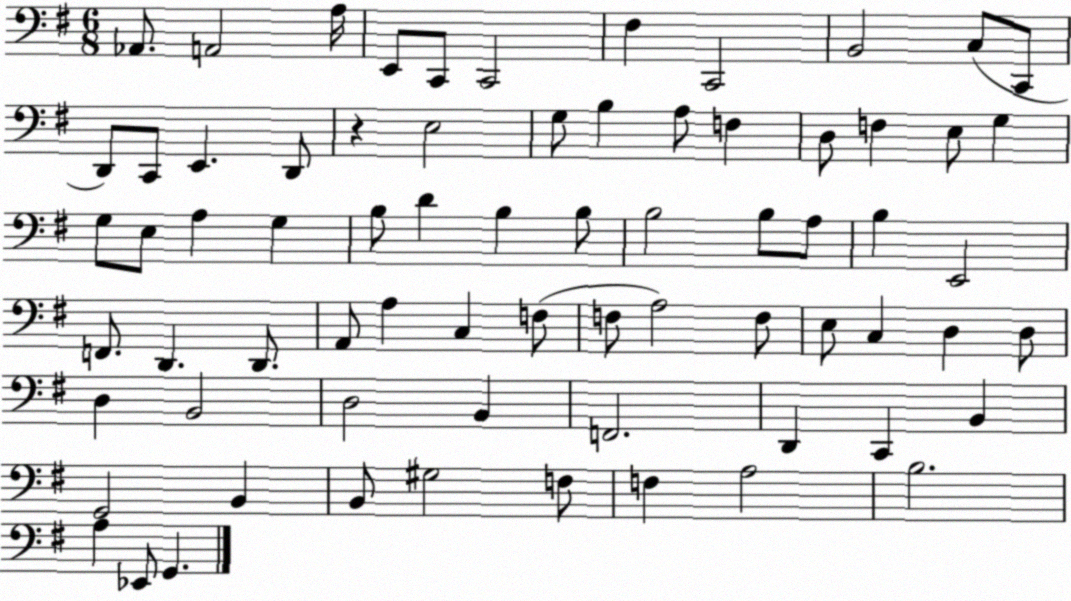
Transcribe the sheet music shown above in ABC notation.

X:1
T:
M:6/8
L:1/8
K:G clef=bass
_A,,3/2 =A,,4 =A,/2 | E,, C,, C,,4 | F,2 C,,4 | B,,4 (C, C,, |
D,,) C,, E,,3 D,, | z2 E,4 | G, B,2 A, =F,2 | D, =F,2 E, G,2 |
G, E, A,2 G,2 | B, D2 B,2 B, | B,4 B, A, | B,2 E,,4 |
=F,,3/2 D,,3 D,,3/2 | A,, A,2 C,2 (=F, | =F, A,4) =F, | E, C,2 D,2 D, |
D,2 B,,4 | D,4 B,,2 | =F,,6 | D,,2 C,,2 B,,2 |
G,,4 B,,2 | B,, ^G,4 =F, | =F,2 A,4 | B,6 |
A,2 _E,, G,,3 |]